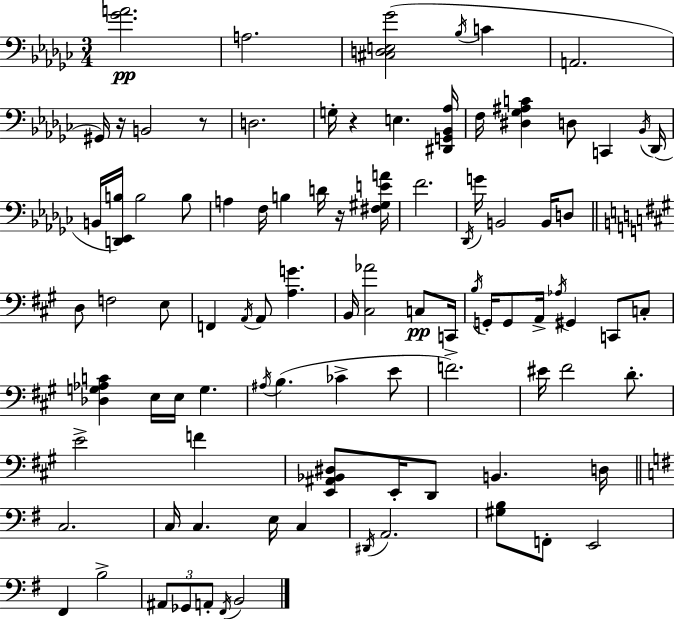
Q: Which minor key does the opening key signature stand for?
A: Eb minor